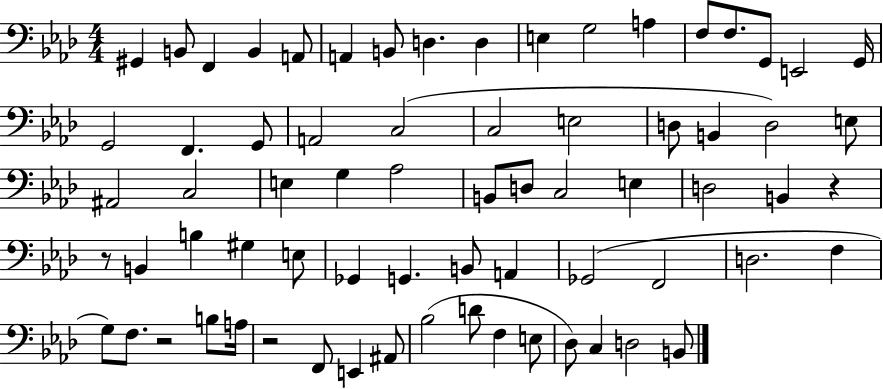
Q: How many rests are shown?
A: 4